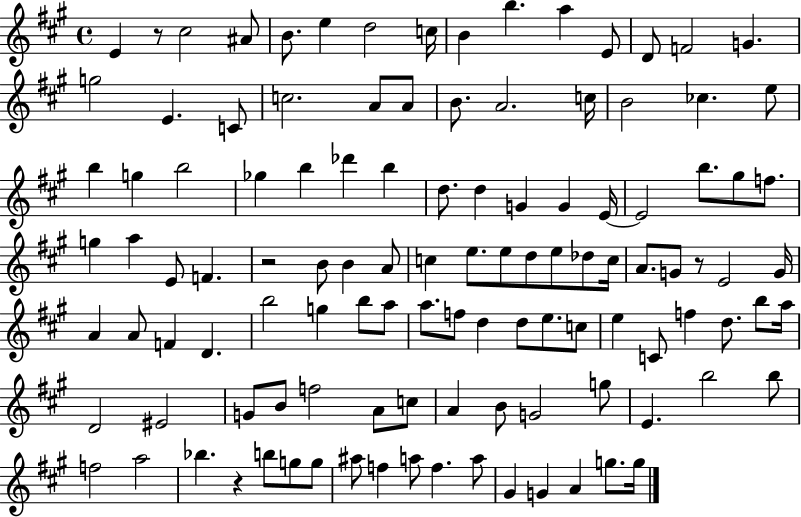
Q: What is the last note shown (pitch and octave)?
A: G5